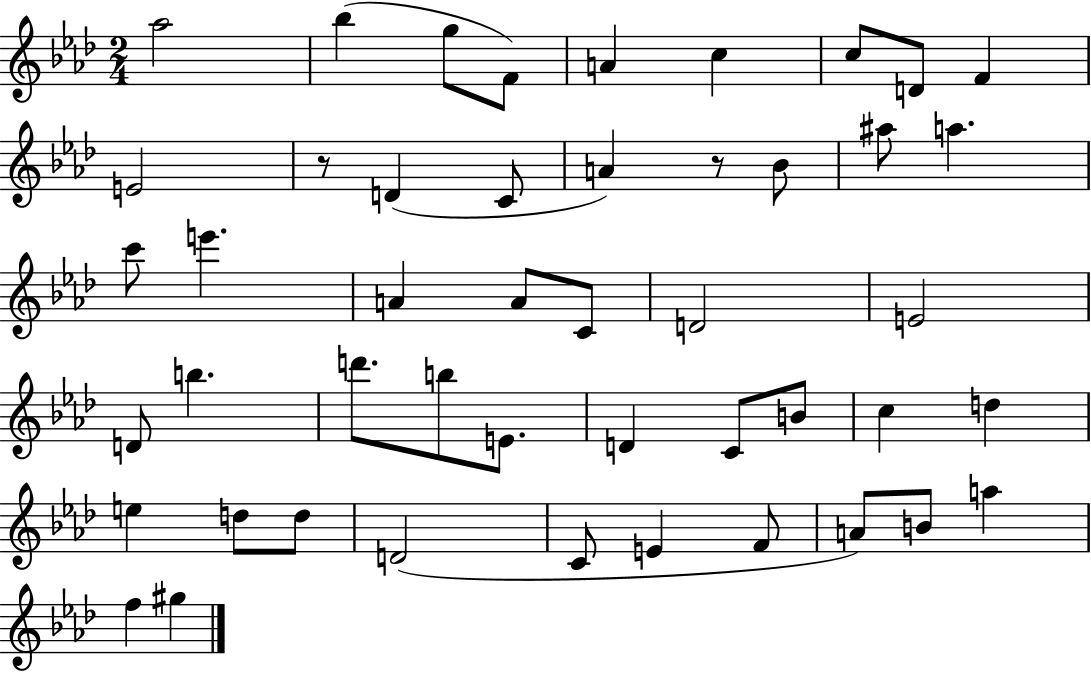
Ab5/h Bb5/q G5/e F4/e A4/q C5/q C5/e D4/e F4/q E4/h R/e D4/q C4/e A4/q R/e Bb4/e A#5/e A5/q. C6/e E6/q. A4/q A4/e C4/e D4/h E4/h D4/e B5/q. D6/e. B5/e E4/e. D4/q C4/e B4/e C5/q D5/q E5/q D5/e D5/e D4/h C4/e E4/q F4/e A4/e B4/e A5/q F5/q G#5/q